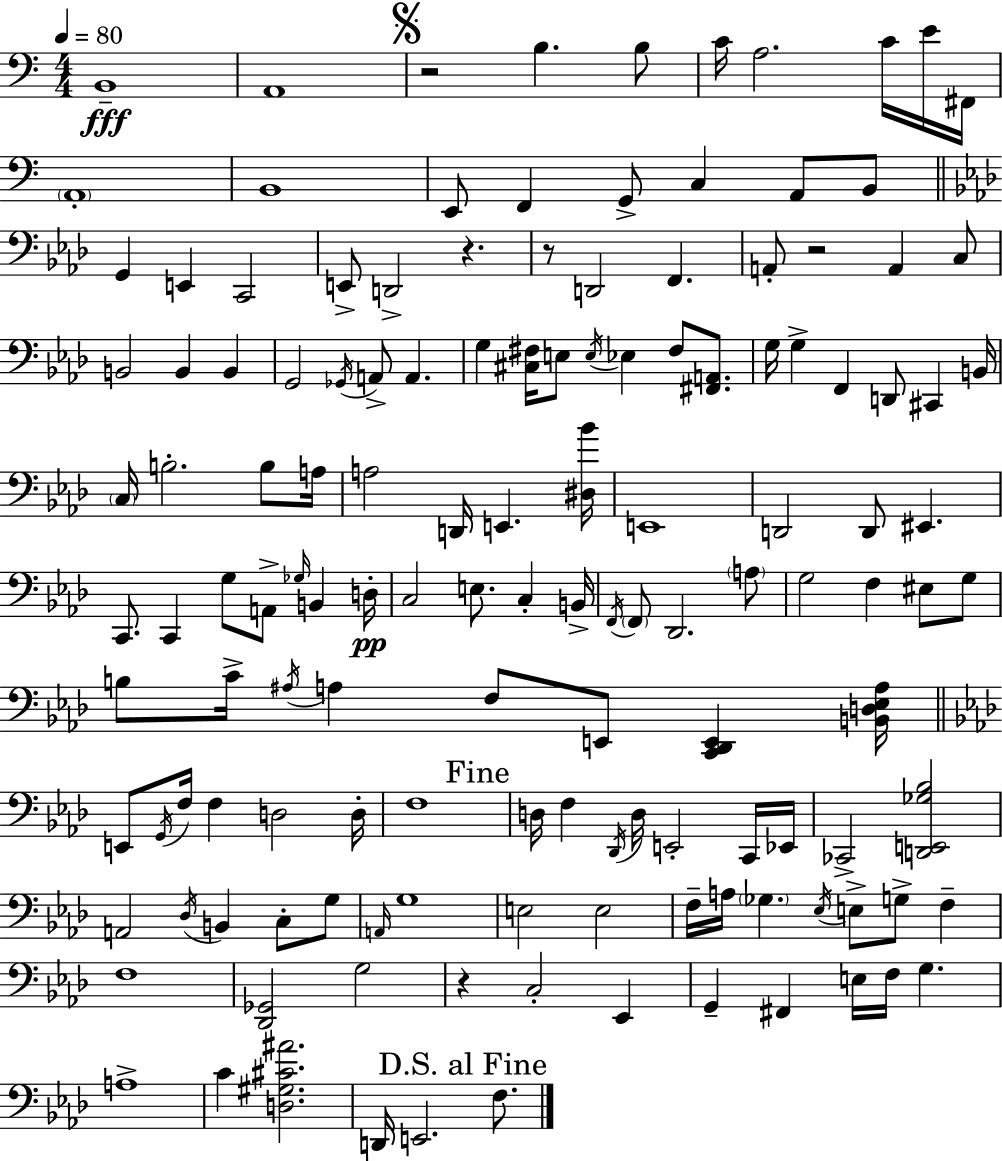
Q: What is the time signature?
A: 4/4